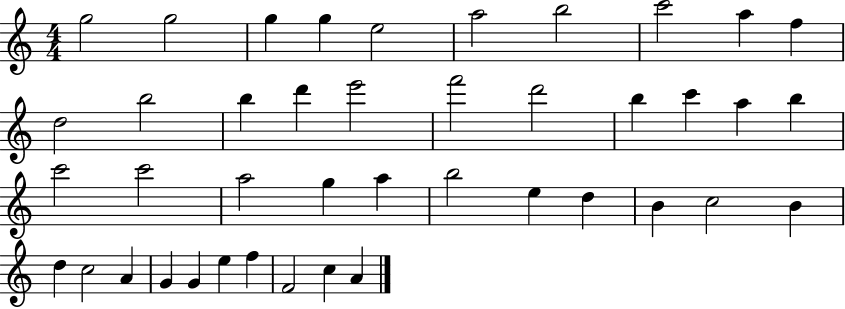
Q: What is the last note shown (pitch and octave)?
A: A4